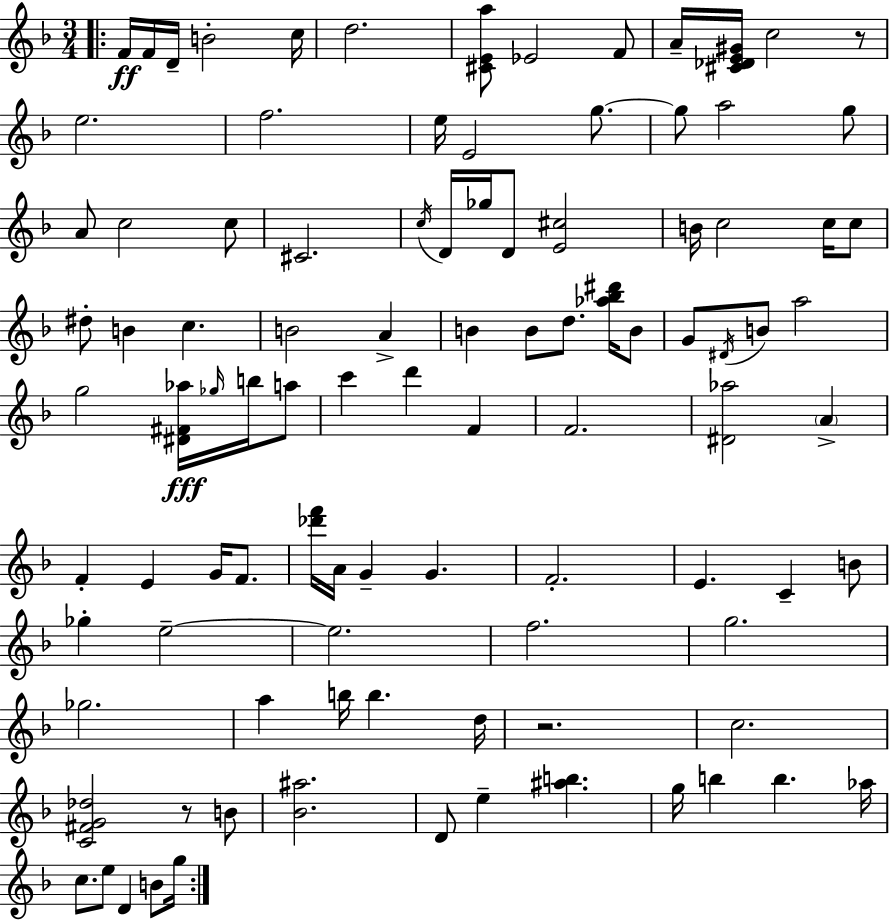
{
  \clef treble
  \numericTimeSignature
  \time 3/4
  \key d \minor
  \repeat volta 2 { \bar ".|:" f'16\ff f'16 d'16-- b'2-. c''16 | d''2. | <cis' e' a''>8 ees'2 f'8 | a'16-- <cis' des' e' gis'>16 c''2 r8 | \break e''2. | f''2. | e''16 e'2 g''8.~ | g''8 a''2 g''8 | \break a'8 c''2 c''8 | cis'2. | \acciaccatura { c''16 } d'16 ges''16 d'8 <e' cis''>2 | b'16 c''2 c''16 c''8 | \break dis''8-. b'4 c''4. | b'2 a'4-> | b'4 b'8 d''8. <aes'' bes'' dis'''>16 b'8 | g'8 \acciaccatura { dis'16 } b'8 a''2 | \break g''2 <dis' fis' aes''>16\fff \grace { ges''16 } b''16 a''8 | c'''4 d'''4 f'4 | f'2. | <dis' aes''>2 \parenthesize a'4-> | \break f'4-. e'4 g'16 f'8. | <des''' f'''>16 a'16 g'4-- g'4. | f'2.-. | e'4. c'4-- b'8 | \break ges''4-. e''2--~ | e''2. | f''2. | g''2. | \break ges''2. | a''4 b''16 b''4. d''16 | r2. | c''2. | \break <c' fis' g' des''>2 r8 b'8 | <bes' ais''>2. | d'8 e''4-- <ais'' b''>4. | g''16 b''4 b''4. aes''16 | \break c''8. e''8 d'4 b'8 g''16 | }
}